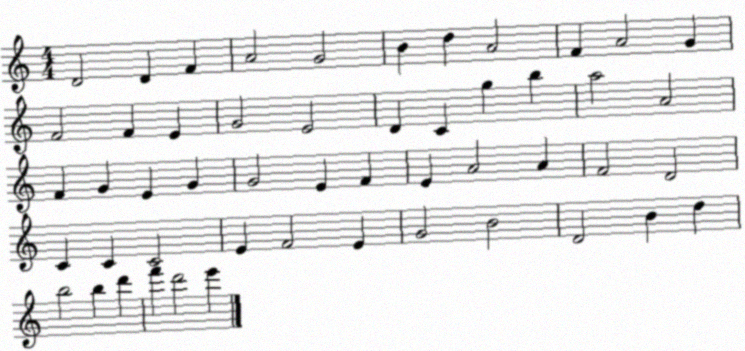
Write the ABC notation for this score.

X:1
T:
M:4/4
L:1/8
K:C
D4 D2 F2 | A4 G4 | B2 d2 A4 | F2 A4 G2 |
F4 F2 E2 | G4 E4 | D2 C2 g2 b2 | a4 A4 |
F2 G2 E2 G2 | G4 E2 F2 | E2 A4 A2 | F4 D4 |
C2 C2 C4 | E2 F4 E2 | G4 B4 | D4 B2 d2 |
b4 b2 d'2 | f'2 d'4 e'2 |]